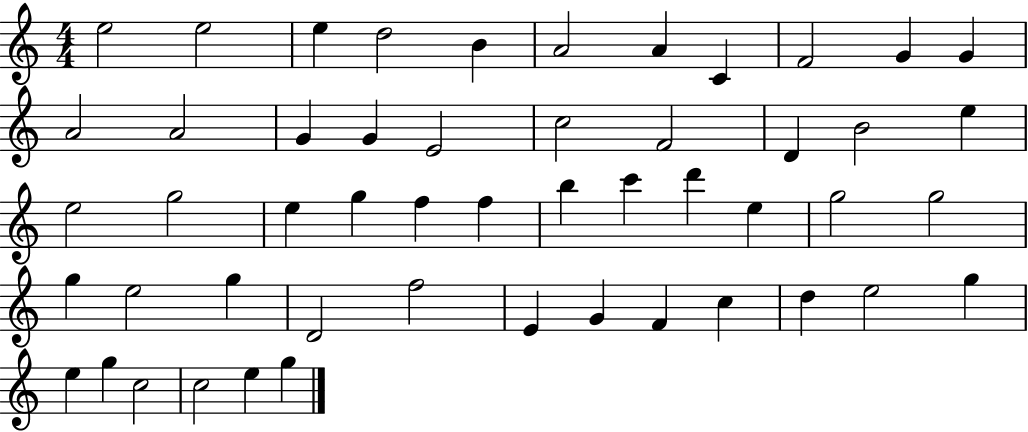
X:1
T:
M:4/4
L:1/8
K:C
e4 e4 | e2 d4 B2 | A4 A2 C2 | F4 G2 G2 |
A4 A4 | G2 G2 E4 | c4 F4 | D2 B4 e2 |
e4 g4 | e2 g2 f2 f2 | b2 c'2 d'2 e2 | g4 g4 |
g2 e4 g2 | D4 f4 | E2 G2 F2 c2 | d2 e4 g2 |
e2 g2 c4 | c4 e2 g2 |]